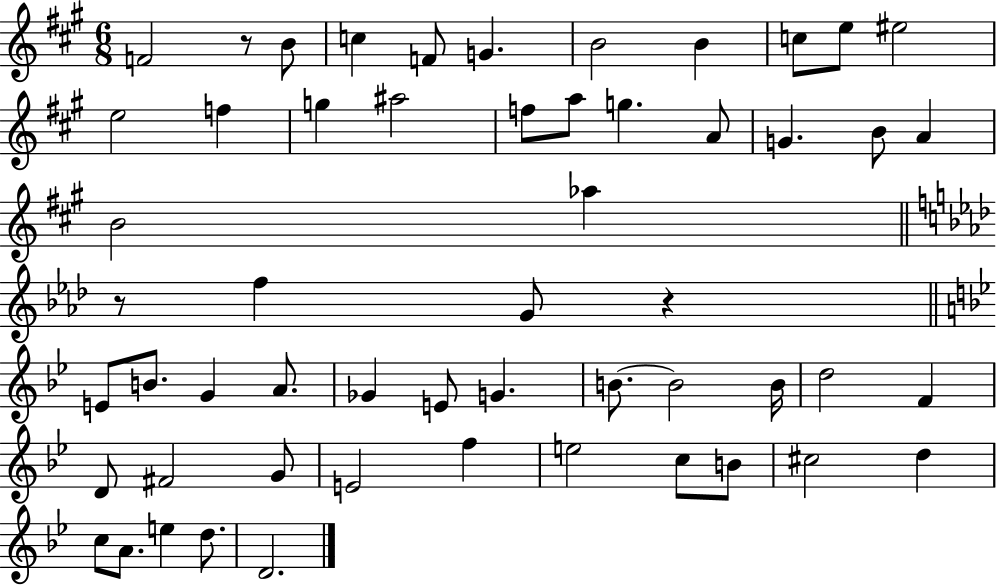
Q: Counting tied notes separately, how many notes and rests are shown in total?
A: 55